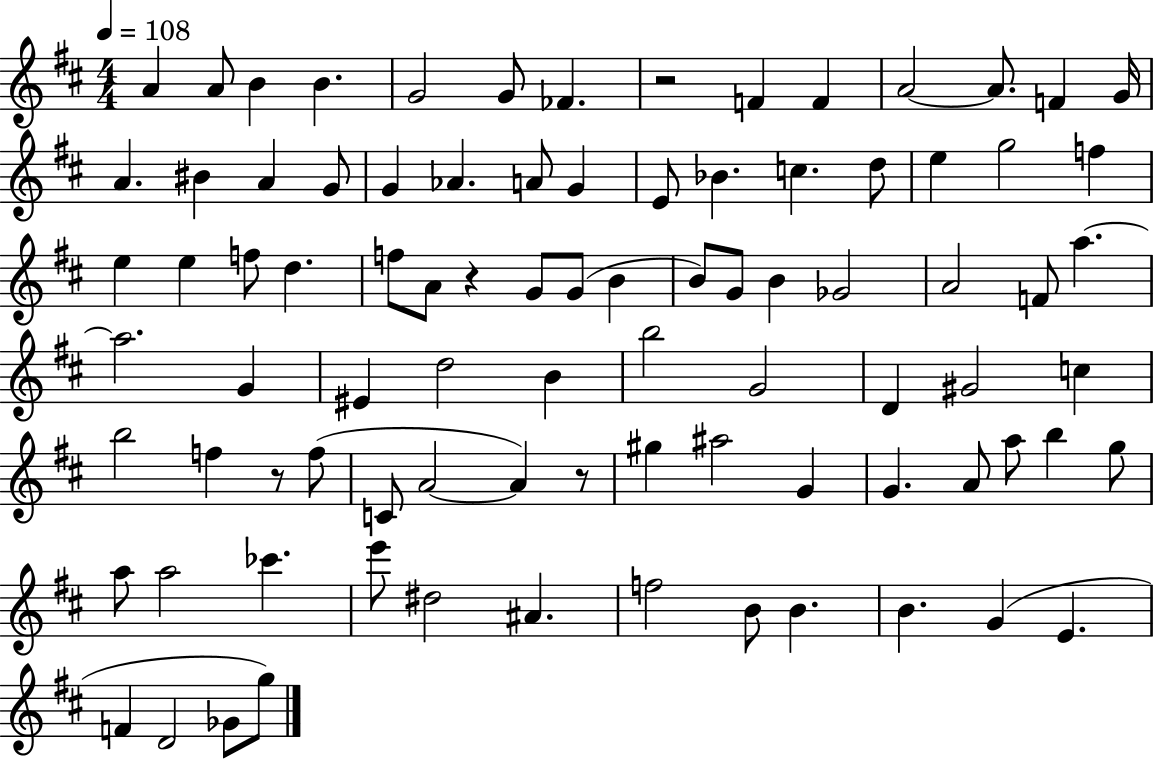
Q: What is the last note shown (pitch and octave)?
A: G5